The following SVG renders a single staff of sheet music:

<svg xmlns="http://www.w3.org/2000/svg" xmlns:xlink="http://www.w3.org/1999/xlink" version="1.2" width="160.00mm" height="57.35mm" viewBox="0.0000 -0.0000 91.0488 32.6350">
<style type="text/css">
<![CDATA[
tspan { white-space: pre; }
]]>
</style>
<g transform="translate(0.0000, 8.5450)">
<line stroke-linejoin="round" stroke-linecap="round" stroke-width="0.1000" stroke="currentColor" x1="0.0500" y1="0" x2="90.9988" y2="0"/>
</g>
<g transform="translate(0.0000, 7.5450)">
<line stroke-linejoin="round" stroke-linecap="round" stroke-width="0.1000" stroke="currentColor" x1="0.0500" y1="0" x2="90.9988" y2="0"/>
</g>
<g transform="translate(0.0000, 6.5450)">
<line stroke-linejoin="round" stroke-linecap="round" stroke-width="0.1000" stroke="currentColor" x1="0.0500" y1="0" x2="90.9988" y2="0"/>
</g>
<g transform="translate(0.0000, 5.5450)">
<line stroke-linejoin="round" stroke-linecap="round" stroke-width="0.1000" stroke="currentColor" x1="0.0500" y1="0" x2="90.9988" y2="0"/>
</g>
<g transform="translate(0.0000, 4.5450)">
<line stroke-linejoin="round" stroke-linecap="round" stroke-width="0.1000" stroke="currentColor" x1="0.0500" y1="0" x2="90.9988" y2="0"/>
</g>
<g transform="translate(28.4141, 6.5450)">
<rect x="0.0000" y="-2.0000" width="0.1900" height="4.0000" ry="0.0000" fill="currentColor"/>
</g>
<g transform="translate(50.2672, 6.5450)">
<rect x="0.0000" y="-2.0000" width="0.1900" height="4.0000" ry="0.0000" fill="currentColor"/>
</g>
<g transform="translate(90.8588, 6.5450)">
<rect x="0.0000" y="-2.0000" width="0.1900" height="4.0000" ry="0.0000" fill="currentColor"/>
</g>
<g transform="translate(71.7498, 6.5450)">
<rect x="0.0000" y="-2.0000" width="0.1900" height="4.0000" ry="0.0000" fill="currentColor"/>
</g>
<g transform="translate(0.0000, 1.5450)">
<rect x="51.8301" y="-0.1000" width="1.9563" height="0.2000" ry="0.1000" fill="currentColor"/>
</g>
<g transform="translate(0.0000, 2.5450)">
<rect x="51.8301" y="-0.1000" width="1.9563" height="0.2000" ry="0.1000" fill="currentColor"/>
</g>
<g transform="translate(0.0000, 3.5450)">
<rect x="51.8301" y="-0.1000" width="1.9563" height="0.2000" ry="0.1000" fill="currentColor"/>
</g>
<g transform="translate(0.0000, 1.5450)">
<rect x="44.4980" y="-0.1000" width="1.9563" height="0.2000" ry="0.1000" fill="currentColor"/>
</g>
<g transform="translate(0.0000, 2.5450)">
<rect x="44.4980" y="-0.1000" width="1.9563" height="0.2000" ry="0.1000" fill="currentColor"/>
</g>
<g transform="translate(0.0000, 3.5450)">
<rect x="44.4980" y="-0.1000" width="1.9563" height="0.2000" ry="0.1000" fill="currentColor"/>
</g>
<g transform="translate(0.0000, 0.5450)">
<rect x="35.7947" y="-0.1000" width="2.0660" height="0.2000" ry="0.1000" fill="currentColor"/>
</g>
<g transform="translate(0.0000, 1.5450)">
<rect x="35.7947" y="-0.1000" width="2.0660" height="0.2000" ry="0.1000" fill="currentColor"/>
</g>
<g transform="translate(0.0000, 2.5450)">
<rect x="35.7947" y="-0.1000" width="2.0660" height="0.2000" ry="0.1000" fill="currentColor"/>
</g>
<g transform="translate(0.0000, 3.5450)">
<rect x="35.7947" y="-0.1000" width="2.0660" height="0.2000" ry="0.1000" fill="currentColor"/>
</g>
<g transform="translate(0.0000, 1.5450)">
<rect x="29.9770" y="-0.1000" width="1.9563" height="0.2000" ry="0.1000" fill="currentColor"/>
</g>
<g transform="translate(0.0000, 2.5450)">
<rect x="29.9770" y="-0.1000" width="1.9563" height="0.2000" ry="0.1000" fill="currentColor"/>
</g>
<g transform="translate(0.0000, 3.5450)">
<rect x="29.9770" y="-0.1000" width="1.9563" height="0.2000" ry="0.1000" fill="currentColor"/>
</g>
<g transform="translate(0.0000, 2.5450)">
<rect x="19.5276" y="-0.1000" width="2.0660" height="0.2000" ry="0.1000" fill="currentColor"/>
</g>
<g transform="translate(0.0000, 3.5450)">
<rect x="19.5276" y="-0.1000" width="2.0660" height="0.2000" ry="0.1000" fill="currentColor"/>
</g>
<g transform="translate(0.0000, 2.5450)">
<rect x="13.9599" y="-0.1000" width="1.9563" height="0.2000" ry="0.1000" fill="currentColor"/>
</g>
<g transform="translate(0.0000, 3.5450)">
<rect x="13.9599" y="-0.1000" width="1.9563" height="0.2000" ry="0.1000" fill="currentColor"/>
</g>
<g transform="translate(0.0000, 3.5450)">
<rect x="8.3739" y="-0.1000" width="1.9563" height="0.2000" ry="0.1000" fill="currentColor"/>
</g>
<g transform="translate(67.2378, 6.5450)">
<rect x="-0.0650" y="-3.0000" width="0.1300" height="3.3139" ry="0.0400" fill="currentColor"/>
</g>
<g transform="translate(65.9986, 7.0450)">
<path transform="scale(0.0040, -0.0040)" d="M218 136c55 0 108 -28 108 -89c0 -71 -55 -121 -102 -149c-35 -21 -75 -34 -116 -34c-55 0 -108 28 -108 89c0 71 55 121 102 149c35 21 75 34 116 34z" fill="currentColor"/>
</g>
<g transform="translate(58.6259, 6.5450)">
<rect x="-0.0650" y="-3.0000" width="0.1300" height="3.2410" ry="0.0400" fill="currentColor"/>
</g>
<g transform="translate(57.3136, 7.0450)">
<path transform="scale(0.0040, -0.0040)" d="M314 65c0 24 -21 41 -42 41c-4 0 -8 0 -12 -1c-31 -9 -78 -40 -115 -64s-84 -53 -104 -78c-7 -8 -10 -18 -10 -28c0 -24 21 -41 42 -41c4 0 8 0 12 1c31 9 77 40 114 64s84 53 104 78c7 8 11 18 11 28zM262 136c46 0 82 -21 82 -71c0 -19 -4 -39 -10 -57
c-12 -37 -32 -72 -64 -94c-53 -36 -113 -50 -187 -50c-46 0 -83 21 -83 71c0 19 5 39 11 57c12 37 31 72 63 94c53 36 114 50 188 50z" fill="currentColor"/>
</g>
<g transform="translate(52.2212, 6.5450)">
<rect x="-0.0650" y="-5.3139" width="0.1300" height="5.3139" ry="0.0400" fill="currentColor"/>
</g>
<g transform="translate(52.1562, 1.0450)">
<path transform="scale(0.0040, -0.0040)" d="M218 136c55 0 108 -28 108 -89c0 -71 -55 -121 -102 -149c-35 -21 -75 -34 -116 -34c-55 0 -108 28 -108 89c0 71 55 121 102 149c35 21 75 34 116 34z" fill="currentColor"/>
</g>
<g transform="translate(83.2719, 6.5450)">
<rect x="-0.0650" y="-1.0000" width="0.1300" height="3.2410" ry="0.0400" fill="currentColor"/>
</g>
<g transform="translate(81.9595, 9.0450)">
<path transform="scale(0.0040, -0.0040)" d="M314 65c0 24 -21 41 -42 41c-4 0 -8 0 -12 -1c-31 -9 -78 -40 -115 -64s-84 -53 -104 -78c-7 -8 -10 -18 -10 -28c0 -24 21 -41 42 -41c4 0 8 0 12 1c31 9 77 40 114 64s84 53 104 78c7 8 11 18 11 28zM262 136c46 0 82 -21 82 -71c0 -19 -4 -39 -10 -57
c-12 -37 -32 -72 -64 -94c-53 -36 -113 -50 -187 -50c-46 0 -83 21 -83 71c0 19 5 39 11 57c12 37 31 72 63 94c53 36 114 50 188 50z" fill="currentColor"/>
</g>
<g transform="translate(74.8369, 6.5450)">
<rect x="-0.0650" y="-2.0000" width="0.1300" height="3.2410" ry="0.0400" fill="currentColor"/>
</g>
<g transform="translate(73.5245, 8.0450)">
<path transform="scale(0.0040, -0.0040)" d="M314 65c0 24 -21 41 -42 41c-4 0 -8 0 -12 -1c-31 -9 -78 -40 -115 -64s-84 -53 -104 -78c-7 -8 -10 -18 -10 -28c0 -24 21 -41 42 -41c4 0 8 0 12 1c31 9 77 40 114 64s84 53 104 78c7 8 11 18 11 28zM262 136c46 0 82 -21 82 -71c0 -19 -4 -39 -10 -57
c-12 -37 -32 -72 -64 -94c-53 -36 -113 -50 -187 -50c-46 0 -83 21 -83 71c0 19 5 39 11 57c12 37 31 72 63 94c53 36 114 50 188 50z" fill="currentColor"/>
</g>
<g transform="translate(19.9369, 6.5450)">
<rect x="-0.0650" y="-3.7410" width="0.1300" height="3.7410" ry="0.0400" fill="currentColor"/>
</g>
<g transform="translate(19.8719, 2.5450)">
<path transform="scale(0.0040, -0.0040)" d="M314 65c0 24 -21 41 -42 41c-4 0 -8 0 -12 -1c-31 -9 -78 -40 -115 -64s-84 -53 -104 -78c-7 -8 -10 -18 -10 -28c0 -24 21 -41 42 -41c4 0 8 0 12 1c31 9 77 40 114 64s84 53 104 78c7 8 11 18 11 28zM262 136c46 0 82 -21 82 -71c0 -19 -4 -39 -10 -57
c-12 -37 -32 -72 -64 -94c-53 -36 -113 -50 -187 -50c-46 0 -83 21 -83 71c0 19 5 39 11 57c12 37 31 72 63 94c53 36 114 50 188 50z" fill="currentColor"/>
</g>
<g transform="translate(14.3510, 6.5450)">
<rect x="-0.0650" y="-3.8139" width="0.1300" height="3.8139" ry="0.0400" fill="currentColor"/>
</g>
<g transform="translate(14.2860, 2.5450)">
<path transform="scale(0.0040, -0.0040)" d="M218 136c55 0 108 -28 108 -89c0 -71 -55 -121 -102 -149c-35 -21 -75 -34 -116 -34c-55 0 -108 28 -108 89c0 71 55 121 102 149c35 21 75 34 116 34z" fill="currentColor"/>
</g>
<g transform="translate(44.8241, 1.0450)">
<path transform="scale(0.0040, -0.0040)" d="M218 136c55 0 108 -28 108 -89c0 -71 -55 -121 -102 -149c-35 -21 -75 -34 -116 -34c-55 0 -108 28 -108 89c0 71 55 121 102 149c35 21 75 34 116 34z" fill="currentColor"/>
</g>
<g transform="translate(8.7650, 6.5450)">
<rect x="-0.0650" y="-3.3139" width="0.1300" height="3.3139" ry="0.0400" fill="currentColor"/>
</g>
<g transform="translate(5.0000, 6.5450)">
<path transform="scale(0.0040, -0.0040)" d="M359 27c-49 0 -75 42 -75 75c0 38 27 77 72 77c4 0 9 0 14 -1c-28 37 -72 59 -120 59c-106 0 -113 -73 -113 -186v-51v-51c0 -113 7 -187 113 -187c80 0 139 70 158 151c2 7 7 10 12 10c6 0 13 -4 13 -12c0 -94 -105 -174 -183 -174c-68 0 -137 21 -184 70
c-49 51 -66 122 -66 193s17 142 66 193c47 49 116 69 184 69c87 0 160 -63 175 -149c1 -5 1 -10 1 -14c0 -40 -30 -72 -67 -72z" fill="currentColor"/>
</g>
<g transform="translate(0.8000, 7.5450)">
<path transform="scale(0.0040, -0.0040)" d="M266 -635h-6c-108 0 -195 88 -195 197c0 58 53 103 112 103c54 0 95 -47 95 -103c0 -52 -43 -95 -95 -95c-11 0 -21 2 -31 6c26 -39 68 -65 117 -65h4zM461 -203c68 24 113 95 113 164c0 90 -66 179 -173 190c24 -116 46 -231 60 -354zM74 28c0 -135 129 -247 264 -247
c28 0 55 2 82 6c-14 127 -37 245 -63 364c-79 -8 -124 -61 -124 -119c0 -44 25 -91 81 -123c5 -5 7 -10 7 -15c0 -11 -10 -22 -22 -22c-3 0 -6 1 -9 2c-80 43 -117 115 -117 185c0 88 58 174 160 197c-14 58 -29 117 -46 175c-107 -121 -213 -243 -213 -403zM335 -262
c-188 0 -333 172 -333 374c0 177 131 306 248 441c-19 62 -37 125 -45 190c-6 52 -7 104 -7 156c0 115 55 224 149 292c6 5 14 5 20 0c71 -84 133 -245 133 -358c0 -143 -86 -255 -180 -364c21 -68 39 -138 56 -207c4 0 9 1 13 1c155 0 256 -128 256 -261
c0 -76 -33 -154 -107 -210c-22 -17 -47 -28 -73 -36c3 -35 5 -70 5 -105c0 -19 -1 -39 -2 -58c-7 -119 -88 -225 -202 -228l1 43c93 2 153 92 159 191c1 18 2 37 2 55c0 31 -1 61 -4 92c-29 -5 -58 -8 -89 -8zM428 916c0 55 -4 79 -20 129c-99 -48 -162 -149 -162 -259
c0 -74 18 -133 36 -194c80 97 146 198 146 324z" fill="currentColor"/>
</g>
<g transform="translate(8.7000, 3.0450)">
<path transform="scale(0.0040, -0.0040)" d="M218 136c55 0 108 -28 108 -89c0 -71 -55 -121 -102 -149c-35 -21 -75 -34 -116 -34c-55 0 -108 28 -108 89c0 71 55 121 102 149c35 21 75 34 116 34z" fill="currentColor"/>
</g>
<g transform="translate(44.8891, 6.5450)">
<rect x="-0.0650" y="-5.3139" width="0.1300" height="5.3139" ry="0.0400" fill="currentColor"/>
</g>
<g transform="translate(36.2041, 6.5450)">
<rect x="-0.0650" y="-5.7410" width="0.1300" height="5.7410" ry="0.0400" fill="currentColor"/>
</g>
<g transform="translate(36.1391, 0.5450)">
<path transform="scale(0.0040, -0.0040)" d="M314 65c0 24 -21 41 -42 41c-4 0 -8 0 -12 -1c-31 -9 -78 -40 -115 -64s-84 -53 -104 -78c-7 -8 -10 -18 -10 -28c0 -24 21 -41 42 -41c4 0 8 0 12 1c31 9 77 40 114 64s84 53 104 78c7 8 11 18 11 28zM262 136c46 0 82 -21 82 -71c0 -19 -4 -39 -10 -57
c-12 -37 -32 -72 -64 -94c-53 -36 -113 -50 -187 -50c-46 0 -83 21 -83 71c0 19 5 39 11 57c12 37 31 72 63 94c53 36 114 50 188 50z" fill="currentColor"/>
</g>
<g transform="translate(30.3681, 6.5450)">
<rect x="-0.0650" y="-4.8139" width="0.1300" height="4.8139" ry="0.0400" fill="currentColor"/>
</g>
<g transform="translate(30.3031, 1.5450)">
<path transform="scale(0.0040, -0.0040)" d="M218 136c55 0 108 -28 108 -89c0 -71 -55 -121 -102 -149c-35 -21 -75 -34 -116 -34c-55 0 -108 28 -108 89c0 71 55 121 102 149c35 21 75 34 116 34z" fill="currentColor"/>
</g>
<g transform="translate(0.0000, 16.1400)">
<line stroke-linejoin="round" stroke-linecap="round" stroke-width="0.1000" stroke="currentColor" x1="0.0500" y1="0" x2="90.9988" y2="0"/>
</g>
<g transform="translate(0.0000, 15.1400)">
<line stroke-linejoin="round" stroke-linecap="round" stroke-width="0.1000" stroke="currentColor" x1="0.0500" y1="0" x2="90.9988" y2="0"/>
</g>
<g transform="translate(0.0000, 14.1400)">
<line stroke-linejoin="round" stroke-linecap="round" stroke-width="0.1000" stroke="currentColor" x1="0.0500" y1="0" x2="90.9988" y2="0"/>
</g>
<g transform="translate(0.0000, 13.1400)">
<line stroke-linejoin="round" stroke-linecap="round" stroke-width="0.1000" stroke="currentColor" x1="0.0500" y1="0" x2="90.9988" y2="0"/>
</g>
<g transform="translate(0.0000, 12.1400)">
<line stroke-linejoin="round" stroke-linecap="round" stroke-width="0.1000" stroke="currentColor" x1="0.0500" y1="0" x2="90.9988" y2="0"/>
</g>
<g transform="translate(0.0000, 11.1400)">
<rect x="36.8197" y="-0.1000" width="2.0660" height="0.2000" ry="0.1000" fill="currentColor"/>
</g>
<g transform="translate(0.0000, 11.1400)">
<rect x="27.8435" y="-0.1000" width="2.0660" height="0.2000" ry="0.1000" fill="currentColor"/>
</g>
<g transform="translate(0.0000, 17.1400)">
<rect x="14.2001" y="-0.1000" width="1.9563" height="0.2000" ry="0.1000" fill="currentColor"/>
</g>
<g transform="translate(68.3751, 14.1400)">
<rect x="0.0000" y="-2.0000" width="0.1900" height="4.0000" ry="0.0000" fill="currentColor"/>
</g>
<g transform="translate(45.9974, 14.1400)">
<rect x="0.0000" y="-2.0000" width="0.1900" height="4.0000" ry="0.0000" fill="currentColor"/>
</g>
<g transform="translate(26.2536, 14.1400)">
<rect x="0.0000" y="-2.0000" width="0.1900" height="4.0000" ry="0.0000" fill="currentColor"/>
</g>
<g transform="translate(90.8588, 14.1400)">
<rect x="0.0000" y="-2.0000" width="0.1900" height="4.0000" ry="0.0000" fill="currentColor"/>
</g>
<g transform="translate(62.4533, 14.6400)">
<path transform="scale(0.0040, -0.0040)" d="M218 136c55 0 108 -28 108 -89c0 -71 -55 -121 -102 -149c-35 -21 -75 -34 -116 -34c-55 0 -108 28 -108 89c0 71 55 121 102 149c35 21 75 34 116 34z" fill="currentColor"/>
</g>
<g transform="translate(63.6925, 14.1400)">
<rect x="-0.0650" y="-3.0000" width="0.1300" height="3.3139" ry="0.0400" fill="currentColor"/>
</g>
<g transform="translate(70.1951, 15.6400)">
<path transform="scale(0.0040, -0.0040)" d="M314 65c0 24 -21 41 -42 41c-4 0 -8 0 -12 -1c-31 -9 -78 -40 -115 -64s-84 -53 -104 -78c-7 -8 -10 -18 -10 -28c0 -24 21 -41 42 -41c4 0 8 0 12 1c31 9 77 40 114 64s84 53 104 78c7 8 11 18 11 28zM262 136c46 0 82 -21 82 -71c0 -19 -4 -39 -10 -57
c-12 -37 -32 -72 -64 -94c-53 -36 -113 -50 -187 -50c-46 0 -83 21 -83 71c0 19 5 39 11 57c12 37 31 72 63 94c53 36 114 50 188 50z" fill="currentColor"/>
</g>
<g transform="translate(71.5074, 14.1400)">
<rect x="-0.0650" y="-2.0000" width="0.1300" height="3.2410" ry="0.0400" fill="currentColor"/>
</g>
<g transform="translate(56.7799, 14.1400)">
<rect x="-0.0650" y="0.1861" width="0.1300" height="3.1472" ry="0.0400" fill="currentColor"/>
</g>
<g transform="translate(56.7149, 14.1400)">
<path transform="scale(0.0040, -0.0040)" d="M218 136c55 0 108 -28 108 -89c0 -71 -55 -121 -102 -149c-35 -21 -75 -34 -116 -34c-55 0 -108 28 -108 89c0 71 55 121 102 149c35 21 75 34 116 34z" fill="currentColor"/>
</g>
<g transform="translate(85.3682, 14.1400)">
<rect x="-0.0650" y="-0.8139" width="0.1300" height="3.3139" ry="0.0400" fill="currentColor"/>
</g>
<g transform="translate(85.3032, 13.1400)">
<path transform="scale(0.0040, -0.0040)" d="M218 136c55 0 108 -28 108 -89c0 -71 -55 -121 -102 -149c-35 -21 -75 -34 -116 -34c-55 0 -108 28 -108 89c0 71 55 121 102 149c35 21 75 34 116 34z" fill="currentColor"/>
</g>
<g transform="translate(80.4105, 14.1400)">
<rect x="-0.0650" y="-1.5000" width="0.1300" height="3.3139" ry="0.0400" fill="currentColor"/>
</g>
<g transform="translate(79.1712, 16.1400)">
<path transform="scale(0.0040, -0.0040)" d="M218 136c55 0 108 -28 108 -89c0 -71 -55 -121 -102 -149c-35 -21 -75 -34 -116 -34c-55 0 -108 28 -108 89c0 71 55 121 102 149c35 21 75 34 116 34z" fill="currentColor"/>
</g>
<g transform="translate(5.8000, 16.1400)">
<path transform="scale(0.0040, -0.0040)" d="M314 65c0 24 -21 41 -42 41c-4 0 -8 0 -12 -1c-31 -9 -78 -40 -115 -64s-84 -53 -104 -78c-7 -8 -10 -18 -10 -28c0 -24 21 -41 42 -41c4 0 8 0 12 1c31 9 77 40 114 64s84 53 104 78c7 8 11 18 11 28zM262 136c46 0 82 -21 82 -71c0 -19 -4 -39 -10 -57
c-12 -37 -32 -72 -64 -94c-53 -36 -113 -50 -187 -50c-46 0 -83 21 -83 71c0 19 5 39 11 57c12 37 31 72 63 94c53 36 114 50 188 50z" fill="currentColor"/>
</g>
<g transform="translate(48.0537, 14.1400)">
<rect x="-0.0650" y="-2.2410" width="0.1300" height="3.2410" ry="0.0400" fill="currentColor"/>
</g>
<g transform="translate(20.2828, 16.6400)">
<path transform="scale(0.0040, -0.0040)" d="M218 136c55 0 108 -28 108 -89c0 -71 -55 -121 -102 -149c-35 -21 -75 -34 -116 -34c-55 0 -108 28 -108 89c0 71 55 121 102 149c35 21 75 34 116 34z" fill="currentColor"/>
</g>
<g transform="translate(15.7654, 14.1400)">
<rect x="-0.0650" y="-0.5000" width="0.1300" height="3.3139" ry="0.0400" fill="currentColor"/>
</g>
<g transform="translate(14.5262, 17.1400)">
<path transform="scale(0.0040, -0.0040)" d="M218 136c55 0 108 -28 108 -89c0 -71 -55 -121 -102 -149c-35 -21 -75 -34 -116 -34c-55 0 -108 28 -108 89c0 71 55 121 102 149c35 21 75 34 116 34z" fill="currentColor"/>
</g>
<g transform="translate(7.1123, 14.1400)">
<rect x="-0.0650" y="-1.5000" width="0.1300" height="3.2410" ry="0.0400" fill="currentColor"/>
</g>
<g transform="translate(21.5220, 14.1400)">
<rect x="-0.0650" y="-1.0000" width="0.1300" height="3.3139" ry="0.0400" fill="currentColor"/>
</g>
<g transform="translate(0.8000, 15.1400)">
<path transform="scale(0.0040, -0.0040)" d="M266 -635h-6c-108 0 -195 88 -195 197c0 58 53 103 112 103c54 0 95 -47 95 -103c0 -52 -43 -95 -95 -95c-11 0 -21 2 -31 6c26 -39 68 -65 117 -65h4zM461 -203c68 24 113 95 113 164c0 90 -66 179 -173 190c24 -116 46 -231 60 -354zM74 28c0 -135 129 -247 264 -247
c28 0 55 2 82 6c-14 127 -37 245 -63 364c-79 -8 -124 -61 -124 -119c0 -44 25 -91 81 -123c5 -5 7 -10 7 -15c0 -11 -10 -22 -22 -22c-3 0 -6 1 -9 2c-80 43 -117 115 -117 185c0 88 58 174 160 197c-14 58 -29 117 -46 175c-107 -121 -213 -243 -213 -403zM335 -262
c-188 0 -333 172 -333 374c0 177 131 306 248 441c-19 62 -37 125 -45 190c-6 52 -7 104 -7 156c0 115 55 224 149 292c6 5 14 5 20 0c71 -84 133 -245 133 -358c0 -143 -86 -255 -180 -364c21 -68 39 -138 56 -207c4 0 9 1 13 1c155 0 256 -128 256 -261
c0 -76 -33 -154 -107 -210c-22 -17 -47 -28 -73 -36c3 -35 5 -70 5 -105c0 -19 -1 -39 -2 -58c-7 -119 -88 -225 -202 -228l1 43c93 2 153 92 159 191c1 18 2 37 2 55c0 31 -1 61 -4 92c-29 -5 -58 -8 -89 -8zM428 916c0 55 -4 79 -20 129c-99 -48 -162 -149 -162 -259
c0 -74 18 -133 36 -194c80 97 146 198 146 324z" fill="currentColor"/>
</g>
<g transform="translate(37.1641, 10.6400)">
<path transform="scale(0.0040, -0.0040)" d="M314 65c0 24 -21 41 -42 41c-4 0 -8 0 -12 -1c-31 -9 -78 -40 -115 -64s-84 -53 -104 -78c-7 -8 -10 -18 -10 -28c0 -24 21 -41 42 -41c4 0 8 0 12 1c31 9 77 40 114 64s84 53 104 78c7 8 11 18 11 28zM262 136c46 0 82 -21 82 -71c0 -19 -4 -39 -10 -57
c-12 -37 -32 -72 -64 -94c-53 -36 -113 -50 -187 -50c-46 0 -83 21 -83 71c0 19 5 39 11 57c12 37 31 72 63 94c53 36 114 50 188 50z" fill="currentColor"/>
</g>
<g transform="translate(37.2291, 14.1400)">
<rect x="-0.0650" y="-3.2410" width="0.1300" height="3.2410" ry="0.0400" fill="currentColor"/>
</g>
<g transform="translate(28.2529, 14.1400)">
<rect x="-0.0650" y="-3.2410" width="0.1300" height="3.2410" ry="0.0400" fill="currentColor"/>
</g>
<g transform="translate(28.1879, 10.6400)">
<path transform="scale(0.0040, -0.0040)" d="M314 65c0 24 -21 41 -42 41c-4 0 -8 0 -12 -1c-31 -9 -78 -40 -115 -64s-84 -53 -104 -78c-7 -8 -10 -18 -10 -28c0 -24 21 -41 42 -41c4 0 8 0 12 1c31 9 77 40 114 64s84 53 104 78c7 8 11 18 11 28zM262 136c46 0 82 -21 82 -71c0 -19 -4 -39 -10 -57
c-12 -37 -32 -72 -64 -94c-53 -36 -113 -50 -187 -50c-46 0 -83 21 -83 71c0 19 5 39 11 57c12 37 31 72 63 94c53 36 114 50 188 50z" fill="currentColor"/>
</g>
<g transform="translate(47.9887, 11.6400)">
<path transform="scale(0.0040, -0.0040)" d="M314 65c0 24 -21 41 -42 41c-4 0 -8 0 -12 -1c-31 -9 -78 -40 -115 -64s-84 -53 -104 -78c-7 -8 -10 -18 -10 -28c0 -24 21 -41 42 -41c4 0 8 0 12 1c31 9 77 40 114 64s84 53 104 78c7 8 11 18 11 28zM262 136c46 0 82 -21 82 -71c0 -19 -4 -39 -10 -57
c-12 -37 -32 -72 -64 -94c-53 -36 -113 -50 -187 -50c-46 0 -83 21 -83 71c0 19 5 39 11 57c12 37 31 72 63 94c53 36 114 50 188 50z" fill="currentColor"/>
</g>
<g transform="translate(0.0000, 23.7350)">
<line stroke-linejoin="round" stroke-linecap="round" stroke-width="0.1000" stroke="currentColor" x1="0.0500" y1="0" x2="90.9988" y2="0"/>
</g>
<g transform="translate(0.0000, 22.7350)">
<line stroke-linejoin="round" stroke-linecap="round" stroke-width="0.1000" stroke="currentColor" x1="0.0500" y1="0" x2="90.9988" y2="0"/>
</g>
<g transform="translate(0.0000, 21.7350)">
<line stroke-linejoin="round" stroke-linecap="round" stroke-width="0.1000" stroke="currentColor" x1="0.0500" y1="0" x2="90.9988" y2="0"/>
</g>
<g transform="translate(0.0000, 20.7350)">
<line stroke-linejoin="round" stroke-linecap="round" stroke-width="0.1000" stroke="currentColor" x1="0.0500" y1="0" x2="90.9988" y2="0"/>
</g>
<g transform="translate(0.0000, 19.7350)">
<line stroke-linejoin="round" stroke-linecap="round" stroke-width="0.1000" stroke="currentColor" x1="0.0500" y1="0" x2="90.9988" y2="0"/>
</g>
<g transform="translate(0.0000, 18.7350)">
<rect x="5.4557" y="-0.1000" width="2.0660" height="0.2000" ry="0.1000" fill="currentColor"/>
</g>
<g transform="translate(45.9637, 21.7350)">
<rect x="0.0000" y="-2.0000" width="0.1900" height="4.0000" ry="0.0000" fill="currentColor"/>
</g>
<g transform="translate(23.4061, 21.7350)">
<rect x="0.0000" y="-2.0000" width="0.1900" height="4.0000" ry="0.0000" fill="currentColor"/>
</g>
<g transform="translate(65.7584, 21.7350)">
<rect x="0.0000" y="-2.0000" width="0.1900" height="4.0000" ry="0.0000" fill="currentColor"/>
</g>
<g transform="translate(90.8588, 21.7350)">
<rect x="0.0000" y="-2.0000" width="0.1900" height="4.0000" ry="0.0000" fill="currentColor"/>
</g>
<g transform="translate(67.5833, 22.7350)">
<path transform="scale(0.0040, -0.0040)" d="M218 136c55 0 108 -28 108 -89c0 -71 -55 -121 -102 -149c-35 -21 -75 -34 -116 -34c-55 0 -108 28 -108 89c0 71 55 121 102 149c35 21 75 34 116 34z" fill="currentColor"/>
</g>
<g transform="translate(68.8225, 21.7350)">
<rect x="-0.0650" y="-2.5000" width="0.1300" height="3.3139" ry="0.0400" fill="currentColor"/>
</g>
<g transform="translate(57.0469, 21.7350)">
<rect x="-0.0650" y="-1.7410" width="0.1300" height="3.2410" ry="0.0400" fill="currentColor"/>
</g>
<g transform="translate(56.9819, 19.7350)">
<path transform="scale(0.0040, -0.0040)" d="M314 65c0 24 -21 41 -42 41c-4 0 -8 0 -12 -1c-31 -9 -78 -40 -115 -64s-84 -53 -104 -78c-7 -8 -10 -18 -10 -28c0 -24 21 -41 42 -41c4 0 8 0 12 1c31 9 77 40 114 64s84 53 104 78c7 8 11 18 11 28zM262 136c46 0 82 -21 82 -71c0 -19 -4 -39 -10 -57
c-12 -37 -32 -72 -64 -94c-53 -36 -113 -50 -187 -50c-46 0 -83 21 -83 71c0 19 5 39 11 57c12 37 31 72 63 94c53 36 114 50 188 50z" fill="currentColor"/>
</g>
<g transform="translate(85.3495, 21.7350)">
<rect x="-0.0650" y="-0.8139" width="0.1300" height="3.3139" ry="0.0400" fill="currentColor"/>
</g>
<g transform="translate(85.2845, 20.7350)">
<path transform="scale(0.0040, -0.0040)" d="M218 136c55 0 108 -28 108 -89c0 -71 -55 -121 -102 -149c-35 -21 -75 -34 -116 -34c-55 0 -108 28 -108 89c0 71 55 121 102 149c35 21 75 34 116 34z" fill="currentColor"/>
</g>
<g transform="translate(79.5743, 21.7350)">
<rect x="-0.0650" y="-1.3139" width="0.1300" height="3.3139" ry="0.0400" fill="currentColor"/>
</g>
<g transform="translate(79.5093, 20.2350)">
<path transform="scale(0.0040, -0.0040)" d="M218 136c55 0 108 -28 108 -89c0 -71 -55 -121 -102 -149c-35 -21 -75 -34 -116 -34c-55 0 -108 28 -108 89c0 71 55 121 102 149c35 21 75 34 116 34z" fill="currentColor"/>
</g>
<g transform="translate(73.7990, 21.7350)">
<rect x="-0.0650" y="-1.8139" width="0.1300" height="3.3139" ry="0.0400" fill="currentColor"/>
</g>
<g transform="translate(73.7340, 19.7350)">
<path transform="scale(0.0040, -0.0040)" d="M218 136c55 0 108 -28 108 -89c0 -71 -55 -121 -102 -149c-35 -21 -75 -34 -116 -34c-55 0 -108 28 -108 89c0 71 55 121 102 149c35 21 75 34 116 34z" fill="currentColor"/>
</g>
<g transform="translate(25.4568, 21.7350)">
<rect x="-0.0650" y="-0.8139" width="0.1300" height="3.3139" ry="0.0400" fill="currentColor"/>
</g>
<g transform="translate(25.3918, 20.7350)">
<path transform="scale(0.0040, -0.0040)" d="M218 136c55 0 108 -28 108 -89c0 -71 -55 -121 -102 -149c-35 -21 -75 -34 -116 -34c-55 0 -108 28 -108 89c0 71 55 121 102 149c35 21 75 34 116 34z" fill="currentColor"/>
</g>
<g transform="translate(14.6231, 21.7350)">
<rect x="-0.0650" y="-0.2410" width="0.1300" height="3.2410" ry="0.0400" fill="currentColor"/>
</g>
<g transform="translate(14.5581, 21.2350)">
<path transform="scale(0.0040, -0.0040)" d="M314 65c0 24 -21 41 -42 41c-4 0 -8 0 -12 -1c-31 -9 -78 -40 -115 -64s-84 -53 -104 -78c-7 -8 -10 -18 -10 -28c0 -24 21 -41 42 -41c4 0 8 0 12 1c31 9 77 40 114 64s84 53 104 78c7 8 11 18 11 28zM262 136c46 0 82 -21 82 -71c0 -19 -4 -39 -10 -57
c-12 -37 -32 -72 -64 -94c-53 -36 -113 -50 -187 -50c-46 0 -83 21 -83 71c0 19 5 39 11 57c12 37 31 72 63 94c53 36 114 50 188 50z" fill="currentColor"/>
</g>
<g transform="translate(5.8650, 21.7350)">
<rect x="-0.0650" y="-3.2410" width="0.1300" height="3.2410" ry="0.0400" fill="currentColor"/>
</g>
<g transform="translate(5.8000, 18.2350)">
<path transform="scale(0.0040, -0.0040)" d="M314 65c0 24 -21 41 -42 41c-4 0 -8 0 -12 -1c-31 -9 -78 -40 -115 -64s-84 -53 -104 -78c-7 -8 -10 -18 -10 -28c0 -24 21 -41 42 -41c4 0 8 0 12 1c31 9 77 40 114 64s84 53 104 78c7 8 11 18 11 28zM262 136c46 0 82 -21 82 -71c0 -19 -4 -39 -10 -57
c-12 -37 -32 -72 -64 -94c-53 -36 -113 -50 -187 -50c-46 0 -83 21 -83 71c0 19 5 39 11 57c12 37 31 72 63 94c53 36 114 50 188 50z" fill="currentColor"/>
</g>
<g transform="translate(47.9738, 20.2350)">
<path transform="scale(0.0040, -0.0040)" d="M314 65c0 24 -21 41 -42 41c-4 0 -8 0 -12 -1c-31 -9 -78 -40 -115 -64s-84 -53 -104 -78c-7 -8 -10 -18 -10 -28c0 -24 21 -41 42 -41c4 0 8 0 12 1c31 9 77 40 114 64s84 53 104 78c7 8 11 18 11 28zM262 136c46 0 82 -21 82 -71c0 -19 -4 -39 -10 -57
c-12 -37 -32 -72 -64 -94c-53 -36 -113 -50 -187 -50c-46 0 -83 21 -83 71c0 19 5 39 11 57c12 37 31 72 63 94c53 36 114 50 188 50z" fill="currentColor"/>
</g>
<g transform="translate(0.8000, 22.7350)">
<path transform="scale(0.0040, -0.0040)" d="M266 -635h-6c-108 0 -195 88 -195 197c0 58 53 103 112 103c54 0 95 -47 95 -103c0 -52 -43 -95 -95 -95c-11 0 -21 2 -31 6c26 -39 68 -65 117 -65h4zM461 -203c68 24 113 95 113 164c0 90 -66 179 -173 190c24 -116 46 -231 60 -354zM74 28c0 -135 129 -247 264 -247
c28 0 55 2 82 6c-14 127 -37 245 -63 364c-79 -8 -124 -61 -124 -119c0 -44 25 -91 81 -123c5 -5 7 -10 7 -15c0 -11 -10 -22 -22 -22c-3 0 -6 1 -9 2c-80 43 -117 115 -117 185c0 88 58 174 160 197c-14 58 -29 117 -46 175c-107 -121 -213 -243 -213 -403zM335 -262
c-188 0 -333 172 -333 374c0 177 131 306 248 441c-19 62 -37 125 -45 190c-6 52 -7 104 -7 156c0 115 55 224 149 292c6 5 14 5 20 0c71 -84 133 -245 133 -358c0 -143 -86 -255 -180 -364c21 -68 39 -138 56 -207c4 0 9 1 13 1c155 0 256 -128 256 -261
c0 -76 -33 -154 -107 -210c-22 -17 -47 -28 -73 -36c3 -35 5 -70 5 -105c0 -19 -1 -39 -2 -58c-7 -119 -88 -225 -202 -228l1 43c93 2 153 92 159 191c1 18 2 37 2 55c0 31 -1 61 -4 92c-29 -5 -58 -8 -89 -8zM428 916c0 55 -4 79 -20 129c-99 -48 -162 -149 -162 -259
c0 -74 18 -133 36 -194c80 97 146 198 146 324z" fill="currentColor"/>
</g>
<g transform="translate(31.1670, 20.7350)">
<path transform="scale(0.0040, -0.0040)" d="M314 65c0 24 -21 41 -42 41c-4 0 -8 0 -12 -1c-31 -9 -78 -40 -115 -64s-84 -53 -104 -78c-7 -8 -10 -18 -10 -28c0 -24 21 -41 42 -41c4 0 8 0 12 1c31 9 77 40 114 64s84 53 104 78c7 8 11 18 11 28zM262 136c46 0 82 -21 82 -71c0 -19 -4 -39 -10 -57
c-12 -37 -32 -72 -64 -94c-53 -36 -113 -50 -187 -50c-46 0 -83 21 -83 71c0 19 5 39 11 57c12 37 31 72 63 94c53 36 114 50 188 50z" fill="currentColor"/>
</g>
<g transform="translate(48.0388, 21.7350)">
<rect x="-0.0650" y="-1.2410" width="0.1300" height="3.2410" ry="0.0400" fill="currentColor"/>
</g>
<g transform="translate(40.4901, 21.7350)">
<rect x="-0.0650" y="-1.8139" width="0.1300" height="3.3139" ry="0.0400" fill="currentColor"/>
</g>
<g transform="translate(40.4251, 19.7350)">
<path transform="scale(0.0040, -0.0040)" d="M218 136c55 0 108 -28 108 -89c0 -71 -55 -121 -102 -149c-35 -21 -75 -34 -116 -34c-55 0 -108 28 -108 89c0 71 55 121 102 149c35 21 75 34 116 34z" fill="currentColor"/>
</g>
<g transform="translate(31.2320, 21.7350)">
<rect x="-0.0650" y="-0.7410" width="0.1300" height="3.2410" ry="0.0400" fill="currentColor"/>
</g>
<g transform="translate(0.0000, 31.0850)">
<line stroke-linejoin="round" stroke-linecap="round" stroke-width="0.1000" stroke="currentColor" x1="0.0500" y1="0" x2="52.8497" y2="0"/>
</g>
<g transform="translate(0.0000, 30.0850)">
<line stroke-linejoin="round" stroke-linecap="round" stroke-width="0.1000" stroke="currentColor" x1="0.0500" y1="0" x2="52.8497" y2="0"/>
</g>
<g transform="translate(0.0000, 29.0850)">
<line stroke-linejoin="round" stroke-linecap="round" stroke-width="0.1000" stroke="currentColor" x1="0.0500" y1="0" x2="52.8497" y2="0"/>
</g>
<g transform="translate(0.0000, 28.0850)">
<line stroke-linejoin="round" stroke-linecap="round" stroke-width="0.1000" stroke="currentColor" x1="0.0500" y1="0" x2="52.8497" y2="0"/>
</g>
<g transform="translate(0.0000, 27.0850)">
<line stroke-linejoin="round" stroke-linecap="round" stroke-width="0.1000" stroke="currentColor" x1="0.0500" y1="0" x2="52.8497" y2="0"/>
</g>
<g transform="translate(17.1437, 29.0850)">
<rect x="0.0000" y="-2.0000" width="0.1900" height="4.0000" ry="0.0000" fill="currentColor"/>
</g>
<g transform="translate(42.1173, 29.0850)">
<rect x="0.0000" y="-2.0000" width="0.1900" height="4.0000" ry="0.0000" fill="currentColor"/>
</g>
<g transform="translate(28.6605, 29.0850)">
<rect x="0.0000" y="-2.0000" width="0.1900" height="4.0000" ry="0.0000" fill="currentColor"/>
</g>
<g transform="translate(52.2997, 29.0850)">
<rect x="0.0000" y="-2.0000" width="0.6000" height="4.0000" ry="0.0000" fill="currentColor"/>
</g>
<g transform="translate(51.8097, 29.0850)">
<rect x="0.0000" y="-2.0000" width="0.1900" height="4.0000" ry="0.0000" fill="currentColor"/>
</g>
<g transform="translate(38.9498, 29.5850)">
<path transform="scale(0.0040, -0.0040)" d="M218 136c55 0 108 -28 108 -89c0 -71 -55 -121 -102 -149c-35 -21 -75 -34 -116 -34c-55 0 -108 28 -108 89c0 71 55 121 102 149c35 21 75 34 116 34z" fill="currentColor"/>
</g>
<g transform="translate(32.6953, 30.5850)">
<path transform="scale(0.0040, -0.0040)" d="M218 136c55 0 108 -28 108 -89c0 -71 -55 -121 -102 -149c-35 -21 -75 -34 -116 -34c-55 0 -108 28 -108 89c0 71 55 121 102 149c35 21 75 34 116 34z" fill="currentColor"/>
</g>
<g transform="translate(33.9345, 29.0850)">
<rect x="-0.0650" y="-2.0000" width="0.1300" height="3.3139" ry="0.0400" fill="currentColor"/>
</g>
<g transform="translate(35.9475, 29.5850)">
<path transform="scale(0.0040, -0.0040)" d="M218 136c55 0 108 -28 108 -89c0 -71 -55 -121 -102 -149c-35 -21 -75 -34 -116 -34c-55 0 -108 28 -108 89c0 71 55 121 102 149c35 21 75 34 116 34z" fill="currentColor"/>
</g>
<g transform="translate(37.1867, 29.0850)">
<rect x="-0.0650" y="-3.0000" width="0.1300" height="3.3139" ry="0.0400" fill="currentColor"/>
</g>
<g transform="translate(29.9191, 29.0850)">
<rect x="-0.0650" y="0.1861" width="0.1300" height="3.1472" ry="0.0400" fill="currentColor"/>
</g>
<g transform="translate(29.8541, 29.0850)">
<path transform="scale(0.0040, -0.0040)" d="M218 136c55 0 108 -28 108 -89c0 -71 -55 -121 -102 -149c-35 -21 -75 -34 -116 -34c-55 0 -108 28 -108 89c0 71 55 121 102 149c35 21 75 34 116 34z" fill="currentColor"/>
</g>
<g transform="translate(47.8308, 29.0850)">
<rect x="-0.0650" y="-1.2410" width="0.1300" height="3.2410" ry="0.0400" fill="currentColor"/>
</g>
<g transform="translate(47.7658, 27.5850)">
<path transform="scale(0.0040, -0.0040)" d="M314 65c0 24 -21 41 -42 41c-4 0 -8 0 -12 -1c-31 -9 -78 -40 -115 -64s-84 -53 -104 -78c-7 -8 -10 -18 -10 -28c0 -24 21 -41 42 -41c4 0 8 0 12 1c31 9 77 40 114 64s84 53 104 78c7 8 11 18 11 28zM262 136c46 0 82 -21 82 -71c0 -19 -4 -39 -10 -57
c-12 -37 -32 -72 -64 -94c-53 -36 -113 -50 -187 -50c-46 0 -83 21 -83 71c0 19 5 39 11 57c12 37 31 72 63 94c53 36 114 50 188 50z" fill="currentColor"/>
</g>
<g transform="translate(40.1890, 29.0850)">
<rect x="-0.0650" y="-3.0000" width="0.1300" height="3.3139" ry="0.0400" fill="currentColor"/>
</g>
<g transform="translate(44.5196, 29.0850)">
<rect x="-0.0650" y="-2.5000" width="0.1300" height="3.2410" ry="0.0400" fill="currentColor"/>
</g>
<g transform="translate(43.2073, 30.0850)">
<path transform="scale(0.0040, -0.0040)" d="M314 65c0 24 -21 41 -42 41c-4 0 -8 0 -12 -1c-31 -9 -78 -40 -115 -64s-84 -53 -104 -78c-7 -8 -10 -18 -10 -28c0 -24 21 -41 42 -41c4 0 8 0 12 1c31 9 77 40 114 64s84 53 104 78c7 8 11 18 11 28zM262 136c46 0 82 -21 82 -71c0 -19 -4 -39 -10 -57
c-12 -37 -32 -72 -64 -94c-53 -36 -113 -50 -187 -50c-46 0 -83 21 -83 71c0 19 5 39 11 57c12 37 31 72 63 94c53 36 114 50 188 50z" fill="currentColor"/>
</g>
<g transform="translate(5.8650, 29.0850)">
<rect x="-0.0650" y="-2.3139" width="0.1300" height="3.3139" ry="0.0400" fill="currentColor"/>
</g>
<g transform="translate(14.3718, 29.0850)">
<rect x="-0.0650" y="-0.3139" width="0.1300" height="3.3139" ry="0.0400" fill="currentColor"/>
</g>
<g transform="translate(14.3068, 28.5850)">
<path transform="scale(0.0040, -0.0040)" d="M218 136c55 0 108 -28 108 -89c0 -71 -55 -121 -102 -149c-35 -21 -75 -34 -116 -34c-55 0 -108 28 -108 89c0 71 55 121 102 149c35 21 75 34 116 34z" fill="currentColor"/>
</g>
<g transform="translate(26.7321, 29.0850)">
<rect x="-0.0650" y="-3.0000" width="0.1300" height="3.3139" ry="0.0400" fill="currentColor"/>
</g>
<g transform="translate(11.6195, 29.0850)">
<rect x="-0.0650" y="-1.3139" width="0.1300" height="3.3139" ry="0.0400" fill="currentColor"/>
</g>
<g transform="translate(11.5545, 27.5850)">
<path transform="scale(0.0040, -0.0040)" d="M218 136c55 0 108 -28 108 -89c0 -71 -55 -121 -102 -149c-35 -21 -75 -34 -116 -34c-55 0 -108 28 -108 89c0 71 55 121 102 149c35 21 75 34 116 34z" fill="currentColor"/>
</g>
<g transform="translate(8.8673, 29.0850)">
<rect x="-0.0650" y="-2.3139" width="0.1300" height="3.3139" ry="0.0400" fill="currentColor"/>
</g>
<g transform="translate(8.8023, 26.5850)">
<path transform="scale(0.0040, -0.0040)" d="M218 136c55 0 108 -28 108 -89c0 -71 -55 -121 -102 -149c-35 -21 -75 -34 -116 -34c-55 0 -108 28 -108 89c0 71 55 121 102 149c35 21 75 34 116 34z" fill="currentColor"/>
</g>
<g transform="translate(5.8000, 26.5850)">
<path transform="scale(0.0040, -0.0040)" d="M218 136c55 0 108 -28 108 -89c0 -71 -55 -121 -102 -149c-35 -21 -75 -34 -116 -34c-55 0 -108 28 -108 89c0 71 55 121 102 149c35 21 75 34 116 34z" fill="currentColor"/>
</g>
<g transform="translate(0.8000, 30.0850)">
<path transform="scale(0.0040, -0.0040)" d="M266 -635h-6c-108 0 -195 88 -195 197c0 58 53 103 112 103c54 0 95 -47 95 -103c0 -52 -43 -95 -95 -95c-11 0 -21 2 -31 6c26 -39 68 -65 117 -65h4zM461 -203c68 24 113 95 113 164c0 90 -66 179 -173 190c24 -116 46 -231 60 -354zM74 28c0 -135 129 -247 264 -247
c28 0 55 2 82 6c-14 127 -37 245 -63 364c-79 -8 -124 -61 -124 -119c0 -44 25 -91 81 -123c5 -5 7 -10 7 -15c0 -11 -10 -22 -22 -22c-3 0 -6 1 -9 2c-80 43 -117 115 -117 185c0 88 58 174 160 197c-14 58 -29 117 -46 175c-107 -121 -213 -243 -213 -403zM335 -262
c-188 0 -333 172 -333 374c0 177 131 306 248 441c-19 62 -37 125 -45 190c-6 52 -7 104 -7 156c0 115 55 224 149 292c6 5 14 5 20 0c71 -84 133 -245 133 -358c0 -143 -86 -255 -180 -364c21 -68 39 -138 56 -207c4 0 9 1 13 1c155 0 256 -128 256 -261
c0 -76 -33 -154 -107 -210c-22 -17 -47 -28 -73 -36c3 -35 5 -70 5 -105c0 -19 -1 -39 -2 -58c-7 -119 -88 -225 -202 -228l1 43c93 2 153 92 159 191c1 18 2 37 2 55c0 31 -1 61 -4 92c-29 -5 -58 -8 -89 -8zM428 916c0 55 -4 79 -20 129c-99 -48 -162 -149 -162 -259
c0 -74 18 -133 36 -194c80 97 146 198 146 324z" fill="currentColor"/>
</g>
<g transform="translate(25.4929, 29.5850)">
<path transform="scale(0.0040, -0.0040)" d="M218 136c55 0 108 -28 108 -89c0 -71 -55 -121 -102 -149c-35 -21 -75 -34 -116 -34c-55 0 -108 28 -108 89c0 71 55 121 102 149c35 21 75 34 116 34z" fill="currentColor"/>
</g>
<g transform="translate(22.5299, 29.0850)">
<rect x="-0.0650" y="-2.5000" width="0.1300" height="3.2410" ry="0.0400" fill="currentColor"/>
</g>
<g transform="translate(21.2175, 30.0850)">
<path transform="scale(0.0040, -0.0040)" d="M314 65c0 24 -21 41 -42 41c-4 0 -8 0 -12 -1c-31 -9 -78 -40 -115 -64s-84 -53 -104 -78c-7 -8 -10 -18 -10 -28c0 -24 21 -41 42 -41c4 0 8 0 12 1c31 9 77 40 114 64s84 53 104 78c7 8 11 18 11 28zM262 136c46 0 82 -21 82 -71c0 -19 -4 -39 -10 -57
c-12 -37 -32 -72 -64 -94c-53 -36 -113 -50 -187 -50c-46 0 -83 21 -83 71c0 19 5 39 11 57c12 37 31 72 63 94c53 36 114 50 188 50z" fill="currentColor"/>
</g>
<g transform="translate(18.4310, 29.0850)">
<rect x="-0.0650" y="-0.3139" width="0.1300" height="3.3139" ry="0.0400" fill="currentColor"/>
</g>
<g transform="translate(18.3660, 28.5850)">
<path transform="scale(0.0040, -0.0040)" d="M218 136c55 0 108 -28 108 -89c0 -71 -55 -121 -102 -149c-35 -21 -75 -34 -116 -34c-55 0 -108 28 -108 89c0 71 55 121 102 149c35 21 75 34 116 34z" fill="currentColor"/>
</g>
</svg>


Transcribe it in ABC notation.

X:1
T:
M:C
L:1/8
K:C
b2 c'2 c'4 | e'2 g'4 f'2 | f'2 A4 A2 | F4 D4 |
E4 C2 D2 | b4 b4 | g4 B2 A2 | F4 E2 d2 |
b4 c4 | d2 d4 f2 | e4 f4 | G2 f2 e2 d2 |
g2 g2 e2 c2 | c2 G4 A2 | B2 F2 A2 A2 | G4 e4 |]